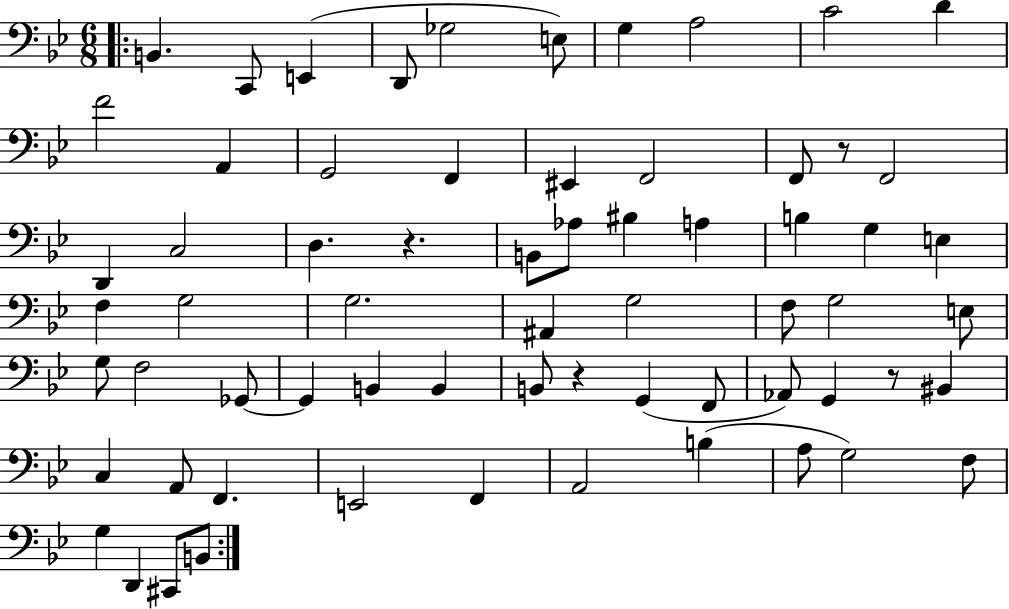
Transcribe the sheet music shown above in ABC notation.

X:1
T:
M:6/8
L:1/8
K:Bb clef=bass
|: =B,,3 C,, (=E,,2 | D,, _G,4 =E,) | G,2 A,4 | C4 D2 |
F4 A,,2 | G,,4 F,,2 | ^E,,2 F,,4 | F,, z F,,4 |
D,,2 C,4 | D,3 z3 | =B,, _A, ^B,2 =A,2 | =B,2 G,2 =E,2 |
F,2 G,4 | G,6 | ^A,,2 G,4 | F, G,4 =E, |
G, F,4 _G,,- | _G,,2 =B,,2 =B,,2 | =B,, z2 (G,,2 F,, | _A,,) G,,2 z ^B,,2 |
C,2 A,, F,,3 | =E,,4 F,,2 | A,,4 (=B,2 | A, G,4) F, |
G,2 D,,2 ^C,, =B,, :|